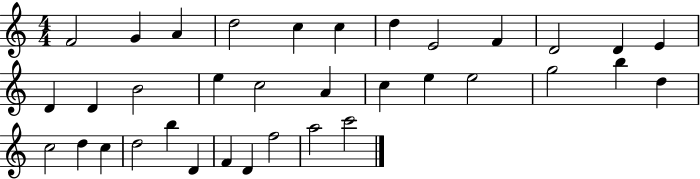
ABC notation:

X:1
T:
M:4/4
L:1/8
K:C
F4 G2 A2 | d4 c2 c2 | d2 E4 F2 | D4 D2 E2 |
D2 D2 B4 | e2 c4 A2 | c2 e2 e4 | g4 b2 d2 |
c4 d2 c2 | d4 b2 D2 | F2 D2 f4 | a4 c'4 |]